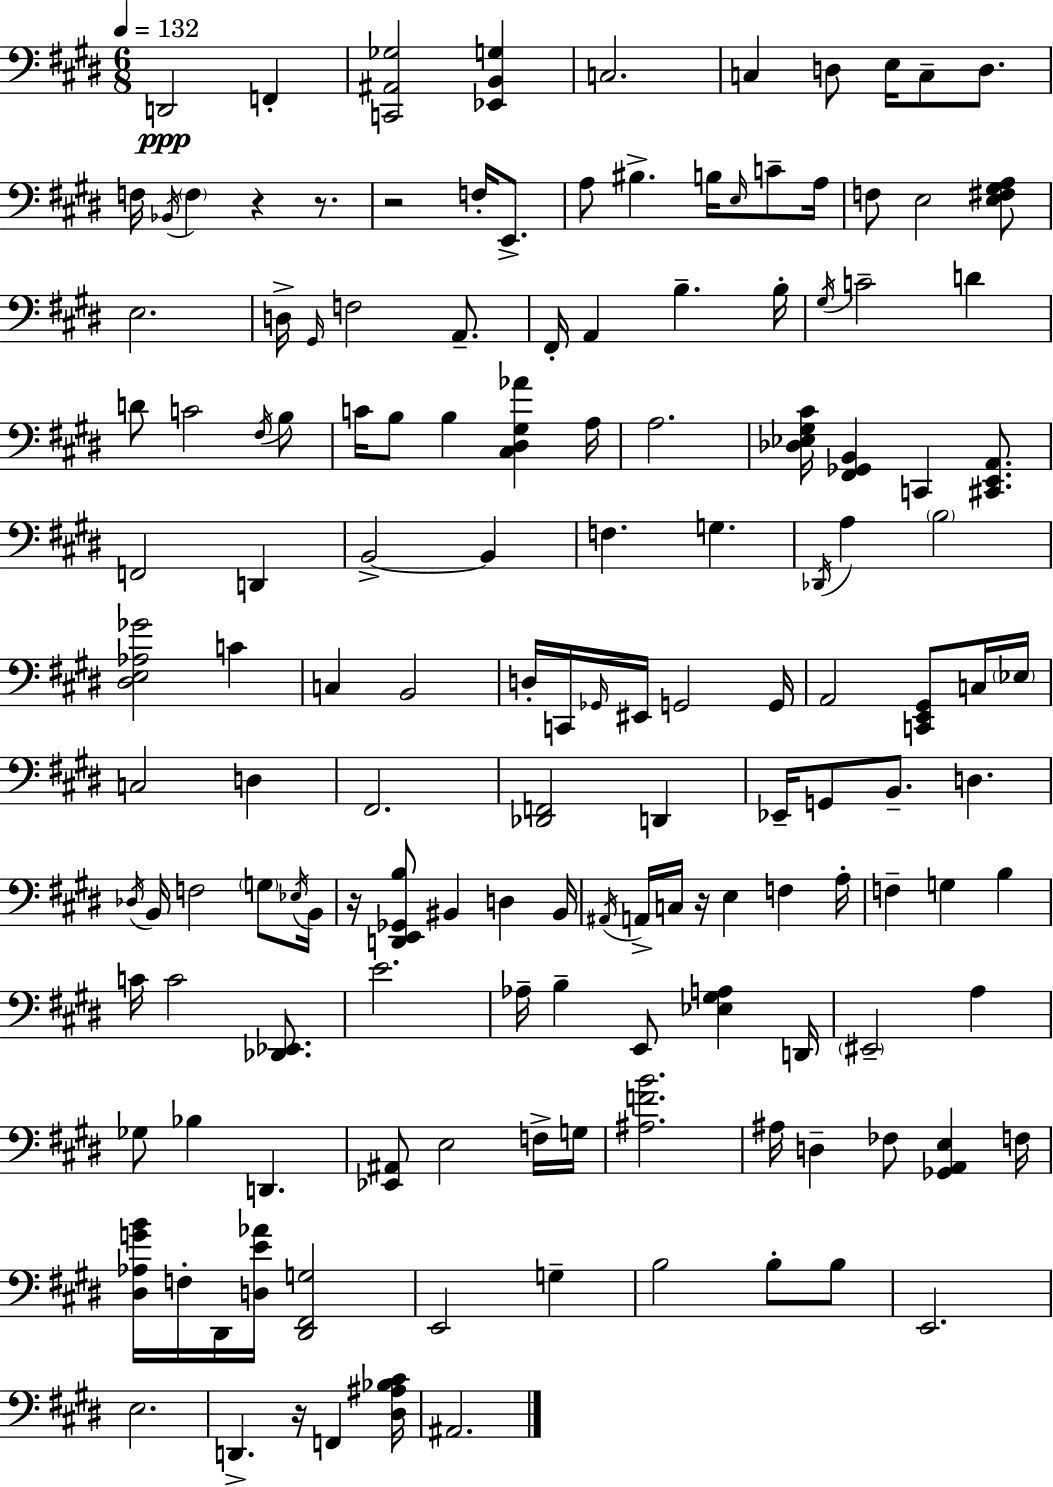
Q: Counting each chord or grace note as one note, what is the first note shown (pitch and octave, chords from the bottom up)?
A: D2